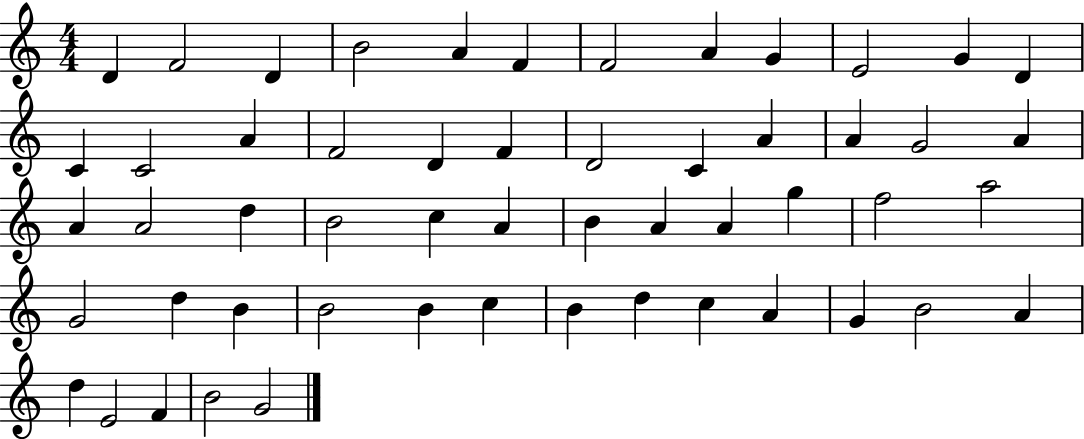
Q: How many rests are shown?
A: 0